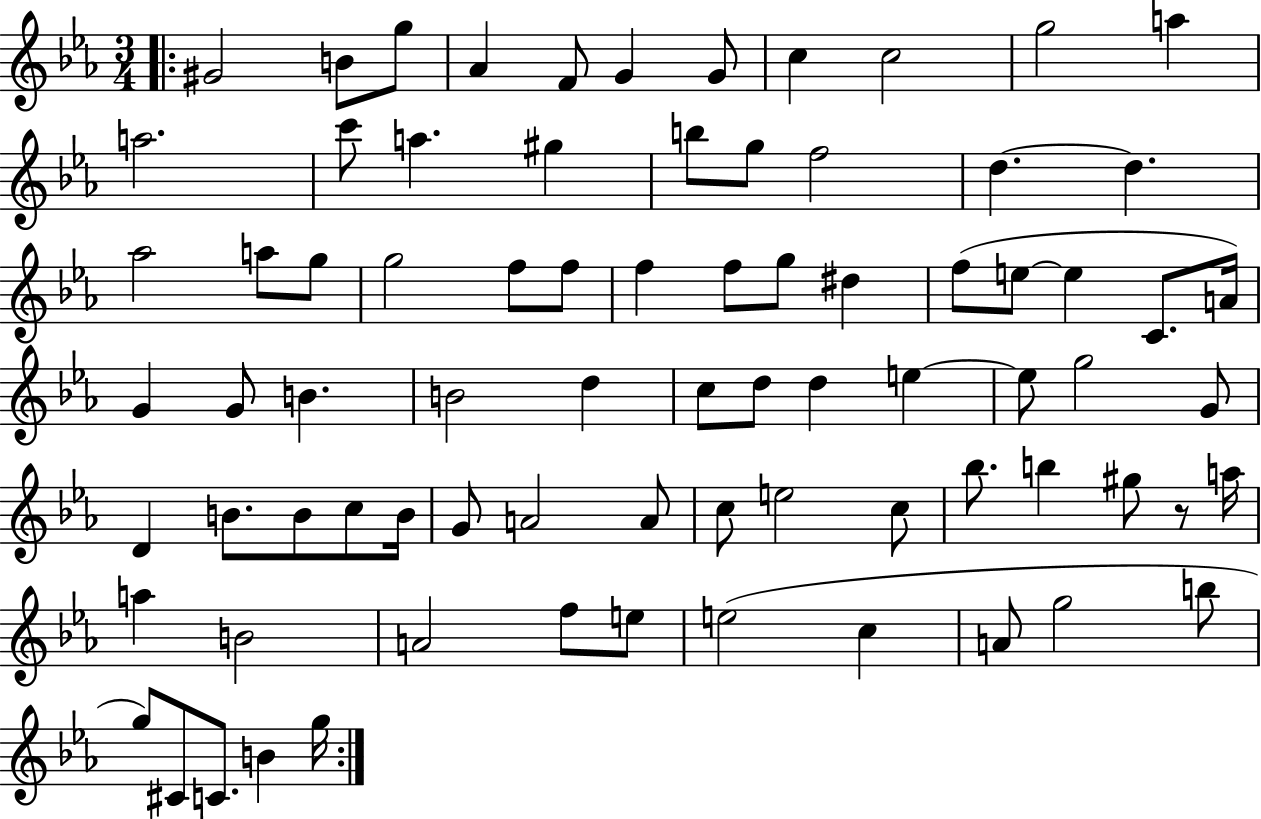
G#4/h B4/e G5/e Ab4/q F4/e G4/q G4/e C5/q C5/h G5/h A5/q A5/h. C6/e A5/q. G#5/q B5/e G5/e F5/h D5/q. D5/q. Ab5/h A5/e G5/e G5/h F5/e F5/e F5/q F5/e G5/e D#5/q F5/e E5/e E5/q C4/e. A4/s G4/q G4/e B4/q. B4/h D5/q C5/e D5/e D5/q E5/q E5/e G5/h G4/e D4/q B4/e. B4/e C5/e B4/s G4/e A4/h A4/e C5/e E5/h C5/e Bb5/e. B5/q G#5/e R/e A5/s A5/q B4/h A4/h F5/e E5/e E5/h C5/q A4/e G5/h B5/e G5/e C#4/e C4/e. B4/q G5/s